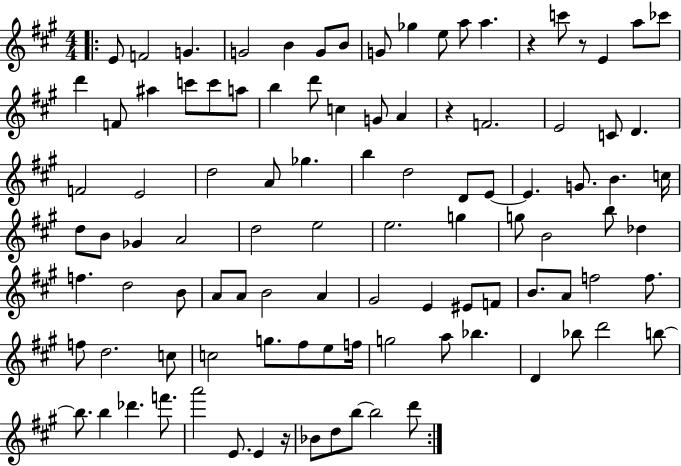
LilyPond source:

{
  \clef treble
  \numericTimeSignature
  \time 4/4
  \key a \major
  \repeat volta 2 { \bar ".|:" e'8 f'2 g'4. | g'2 b'4 g'8 b'8 | g'8 ges''4 e''8 a''8 a''4. | r4 c'''8 r8 e'4 a''8 ces'''8 | \break d'''4 f'8 ais''4 c'''8 c'''8 a''8 | b''4 d'''8 c''4 g'8 a'4 | r4 f'2. | e'2 c'8 d'4. | \break f'2 e'2 | d''2 a'8 ges''4. | b''4 d''2 d'8 e'8~ | e'4. g'8. b'4. c''16 | \break d''8 b'8 ges'4 a'2 | d''2 e''2 | e''2. g''4 | g''8 b'2 b''8 des''4 | \break f''4. d''2 b'8 | a'8 a'8 b'2 a'4 | gis'2 e'4 eis'8 f'8 | b'8. a'8 f''2 f''8. | \break f''8 d''2. c''8 | c''2 g''8. fis''8 e''8 f''16 | g''2 a''8 bes''4. | d'4 bes''8 d'''2 b''8~ | \break b''8. b''4 des'''4. f'''8. | a'''2 e'8. e'4 r16 | bes'8 d''8 b''8~ b''2 d'''8 | }
}